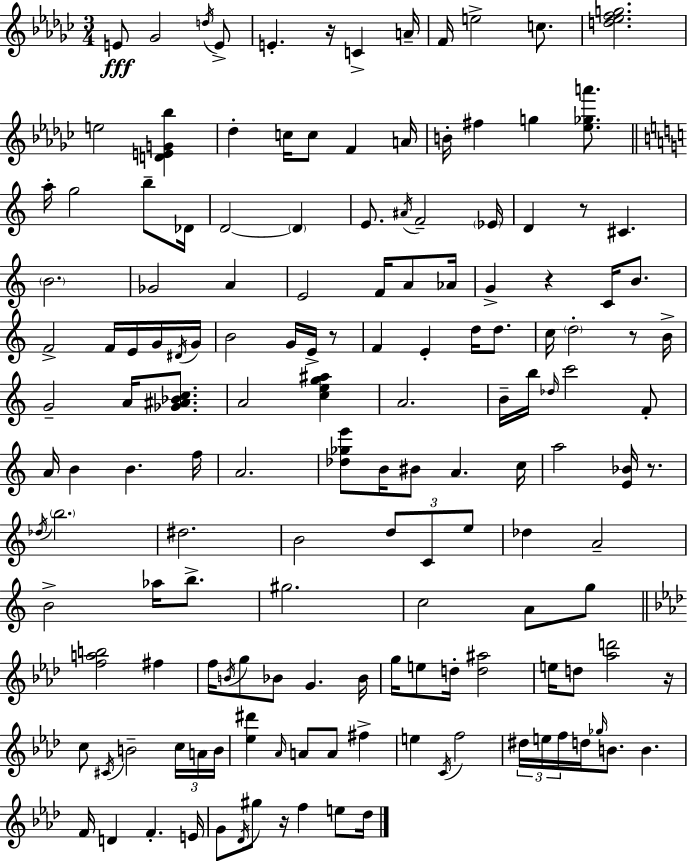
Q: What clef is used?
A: treble